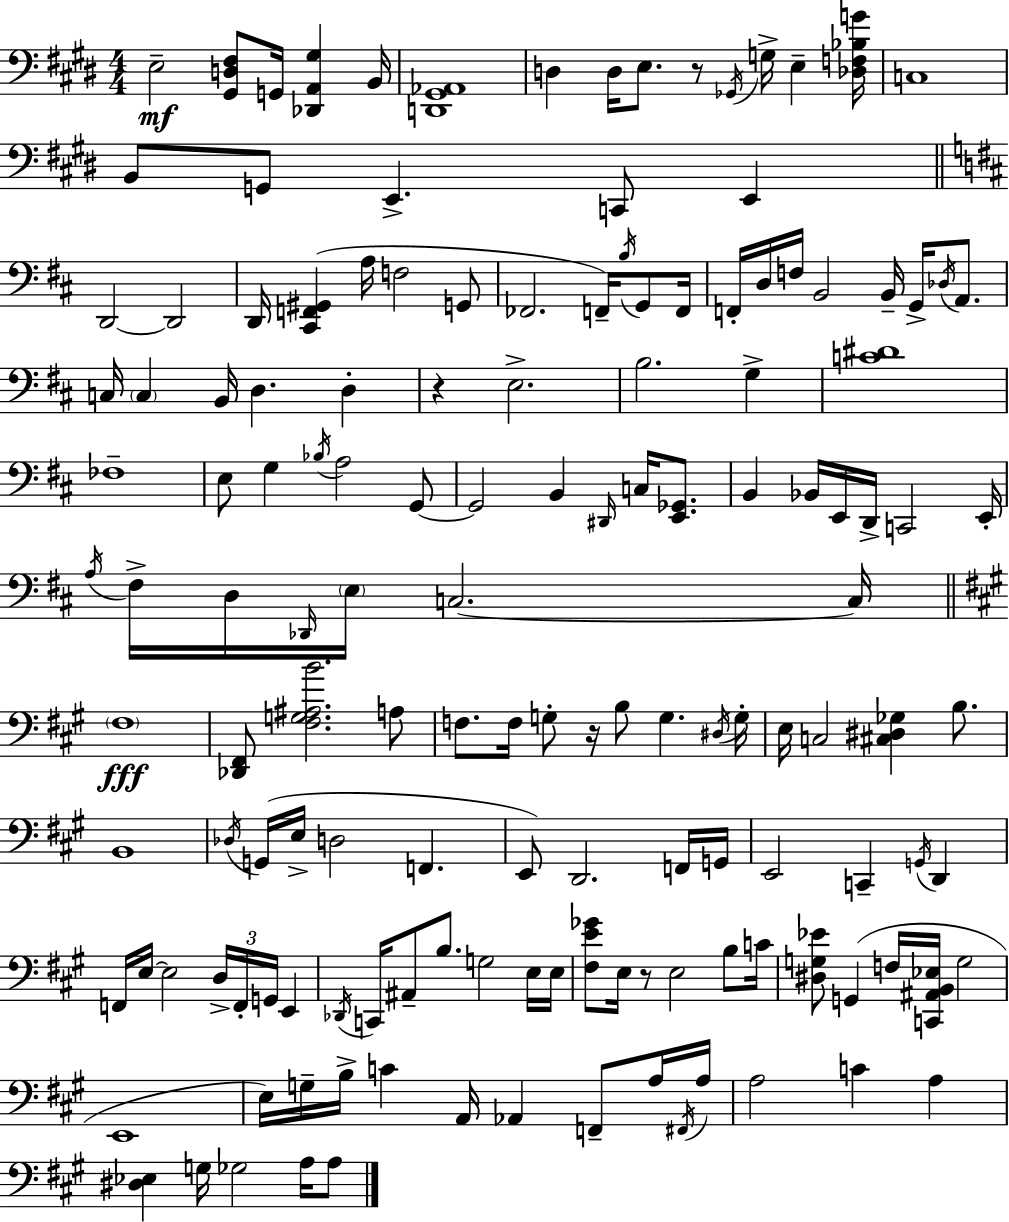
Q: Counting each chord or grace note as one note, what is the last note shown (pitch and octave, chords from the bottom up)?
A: A3